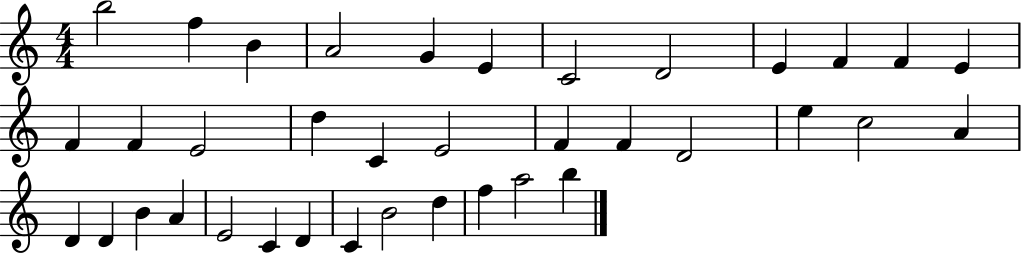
{
  \clef treble
  \numericTimeSignature
  \time 4/4
  \key c \major
  b''2 f''4 b'4 | a'2 g'4 e'4 | c'2 d'2 | e'4 f'4 f'4 e'4 | \break f'4 f'4 e'2 | d''4 c'4 e'2 | f'4 f'4 d'2 | e''4 c''2 a'4 | \break d'4 d'4 b'4 a'4 | e'2 c'4 d'4 | c'4 b'2 d''4 | f''4 a''2 b''4 | \break \bar "|."
}